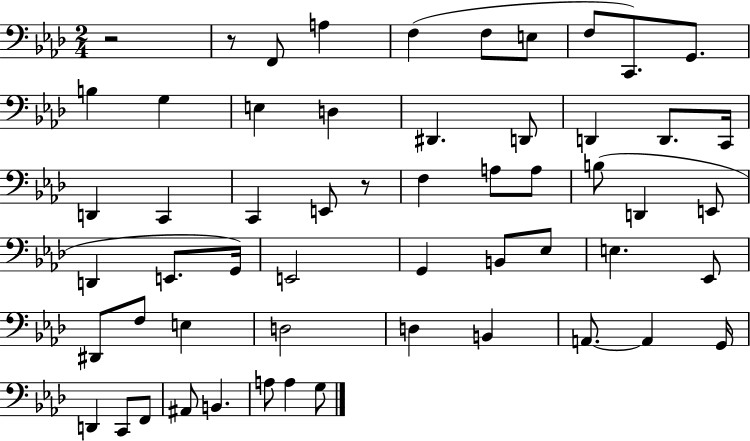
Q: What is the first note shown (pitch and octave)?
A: F2